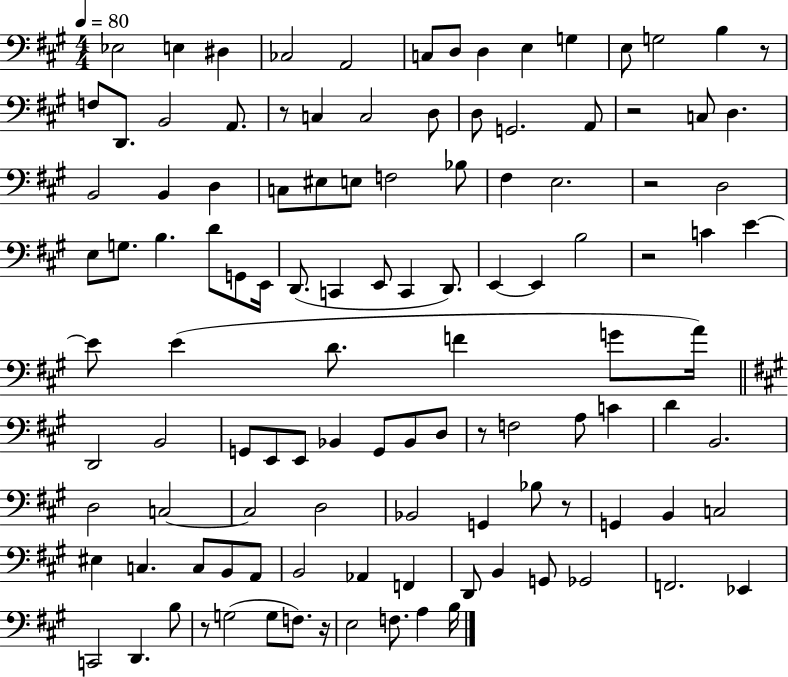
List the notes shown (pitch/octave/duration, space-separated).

Eb3/h E3/q D#3/q Cb3/h A2/h C3/e D3/e D3/q E3/q G3/q E3/e G3/h B3/q R/e F3/e D2/e. B2/h A2/e. R/e C3/q C3/h D3/e D3/e G2/h. A2/e R/h C3/e D3/q. B2/h B2/q D3/q C3/e E#3/e E3/e F3/h Bb3/e F#3/q E3/h. R/h D3/h E3/e G3/e. B3/q. D4/e G2/e E2/s D2/e. C2/q E2/e C2/q D2/e. E2/q E2/q B3/h R/h C4/q E4/q E4/e E4/q D4/e. F4/q G4/e A4/s D2/h B2/h G2/e E2/e E2/e Bb2/q G2/e Bb2/e D3/e R/e F3/h A3/e C4/q D4/q B2/h. D3/h C3/h C3/h D3/h Bb2/h G2/q Bb3/e R/e G2/q B2/q C3/h E#3/q C3/q. C3/e B2/e A2/e B2/h Ab2/q F2/q D2/e B2/q G2/e Gb2/h F2/h. Eb2/q C2/h D2/q. B3/e R/e G3/h G3/e F3/e. R/s E3/h F3/e. A3/q B3/s